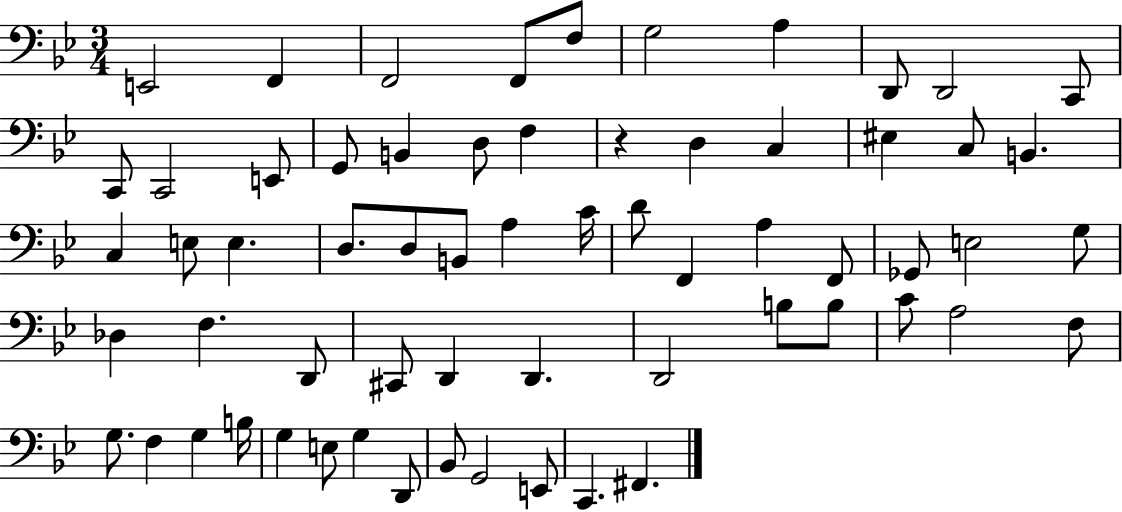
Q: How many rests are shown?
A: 1